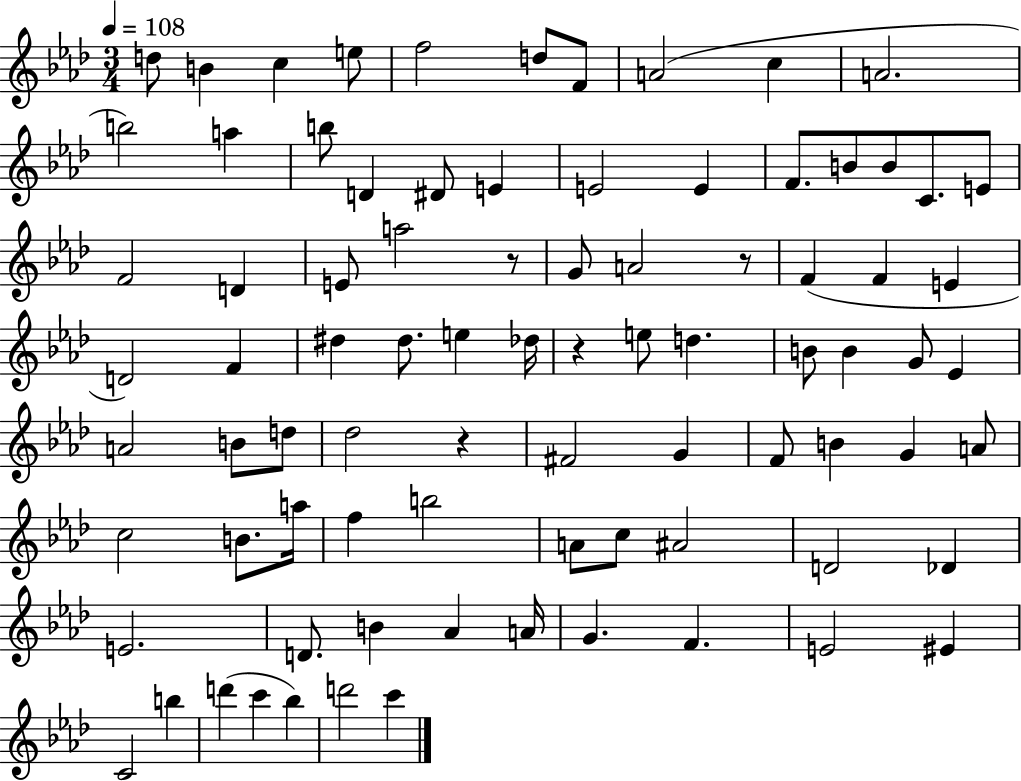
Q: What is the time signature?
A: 3/4